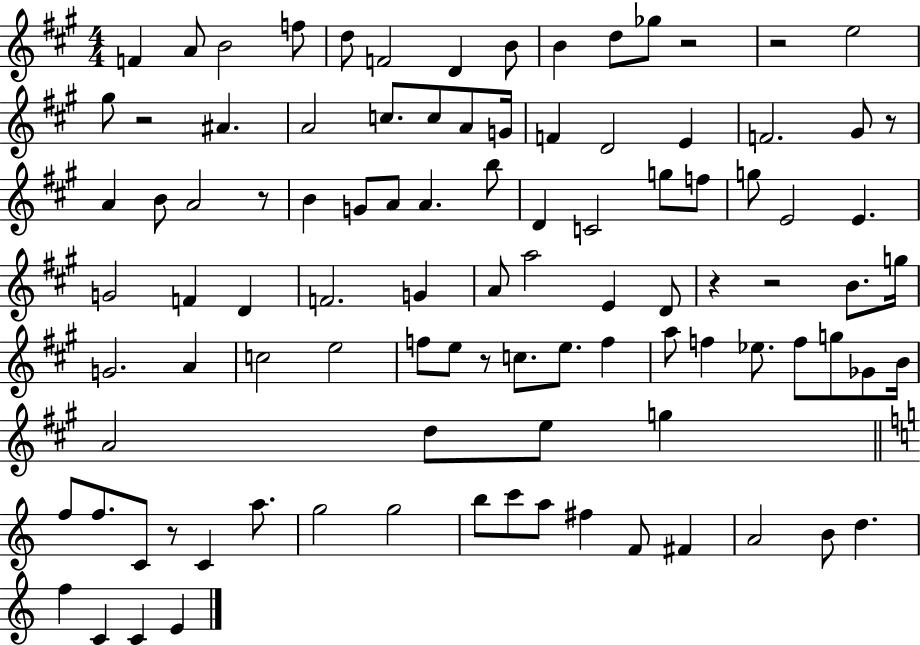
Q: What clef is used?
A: treble